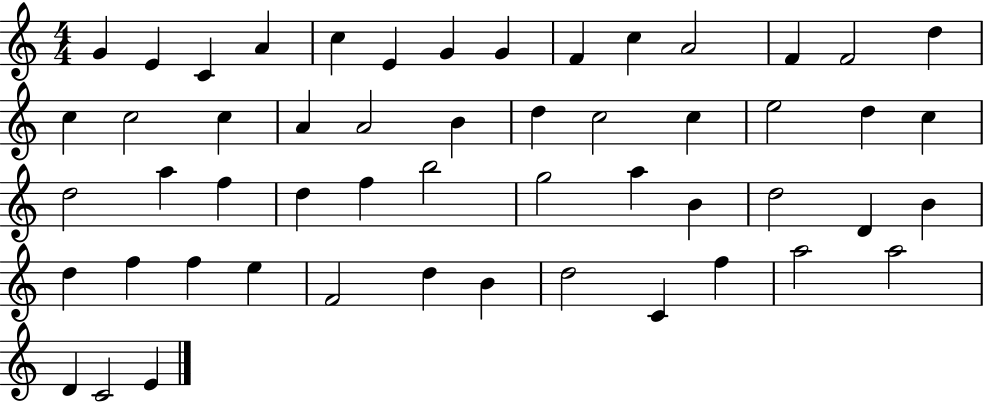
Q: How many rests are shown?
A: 0